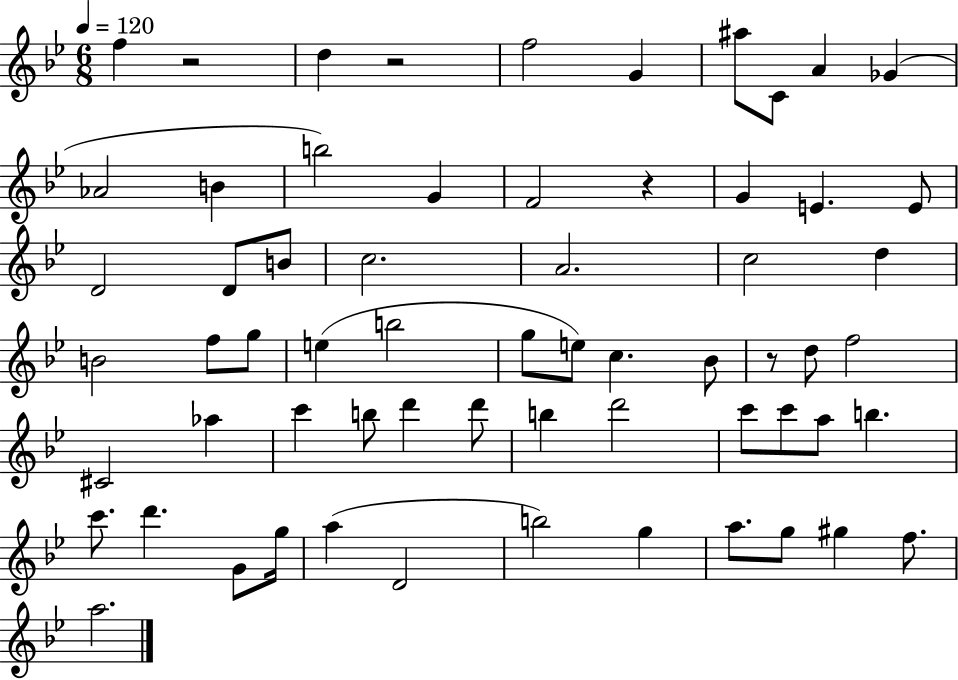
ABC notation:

X:1
T:
M:6/8
L:1/8
Q:1/4=120
K:Bb
f2 z4 | d2 z4 | f4 G2 | ^a C =A2 (_G2 |
_A4 =B2 | =b4) G2 | F4 z2 | G2 =E3 =E |
D4 D =B | c6 | A6 | c4 d2 |
=B4 f g | (=e2 =b4 | g =e) c3 B | z d f4 |
^C4 _a2 | c'2 =b d'2 d' | =b2 d'4 | c' c' a =b3 |
c'3/2 d'3 G g/2 | (a2 D4 | =b4) g2 | a3/2 g ^g2 f3/2 |
a6 |]